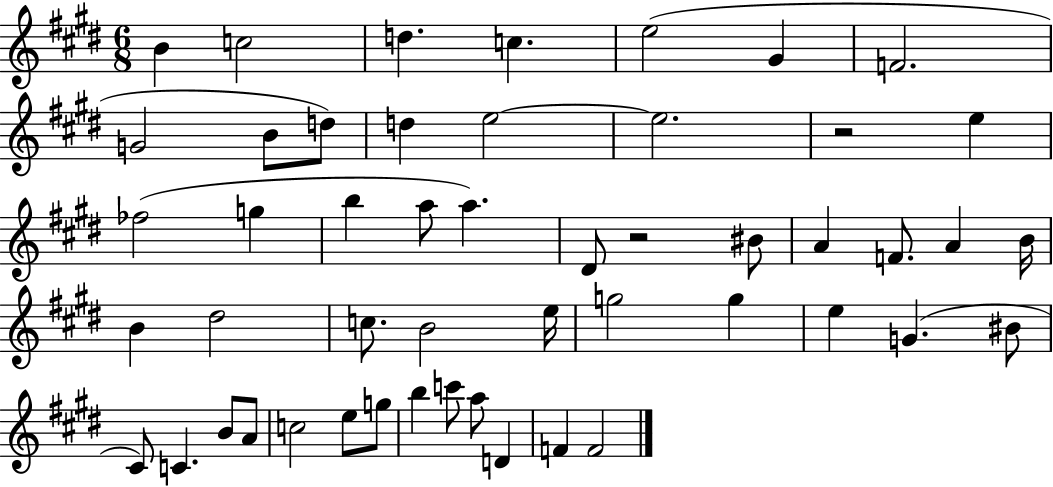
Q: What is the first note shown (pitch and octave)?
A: B4